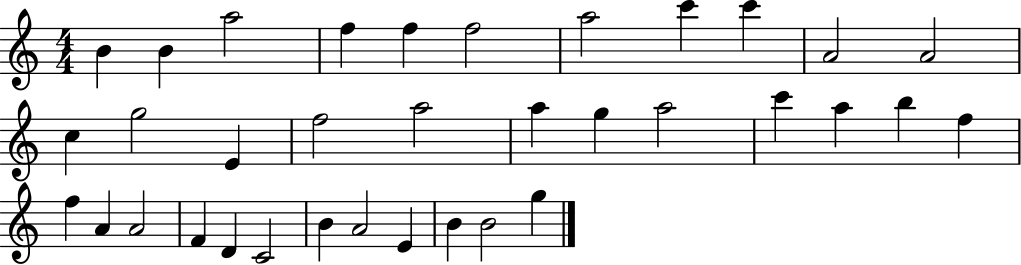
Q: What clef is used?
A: treble